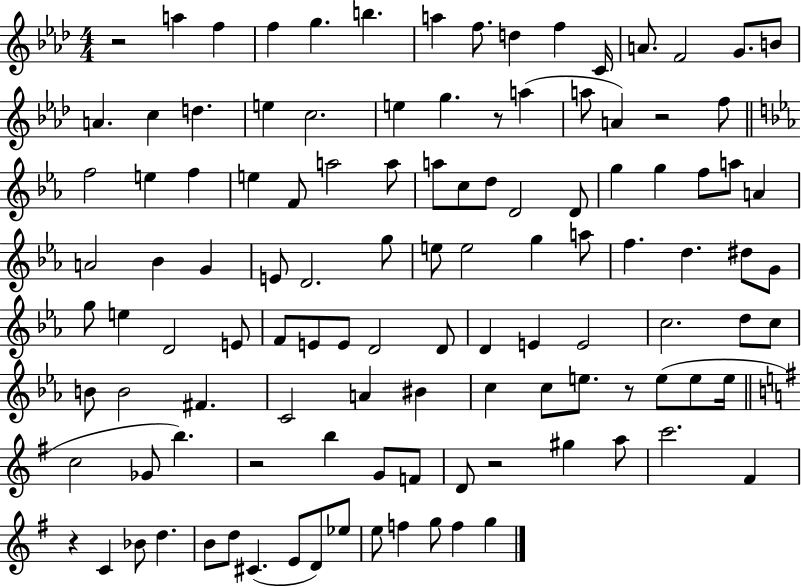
{
  \clef treble
  \numericTimeSignature
  \time 4/4
  \key aes \major
  r2 a''4 f''4 | f''4 g''4. b''4. | a''4 f''8. d''4 f''4 c'16 | a'8. f'2 g'8. b'8 | \break a'4. c''4 d''4. | e''4 c''2. | e''4 g''4. r8 a''4( | a''8 a'4) r2 f''8 | \break \bar "||" \break \key ees \major f''2 e''4 f''4 | e''4 f'8 a''2 a''8 | a''8 c''8 d''8 d'2 d'8 | g''4 g''4 f''8 a''8 a'4 | \break a'2 bes'4 g'4 | e'8 d'2. g''8 | e''8 e''2 g''4 a''8 | f''4. d''4. dis''8 g'8 | \break g''8 e''4 d'2 e'8 | f'8 e'8 e'8 d'2 d'8 | d'4 e'4 e'2 | c''2. d''8 c''8 | \break b'8 b'2 fis'4. | c'2 a'4 bis'4 | c''4 c''8 e''8. r8 e''8( e''8 e''16 | \bar "||" \break \key g \major c''2 ges'8 b''4.) | r2 b''4 g'8 f'8 | d'8 r2 gis''4 a''8 | c'''2. fis'4 | \break r4 c'4 bes'8 d''4. | b'8 d''8 cis'4.( e'8 d'8) ees''8 | e''8 f''4 g''8 f''4 g''4 | \bar "|."
}